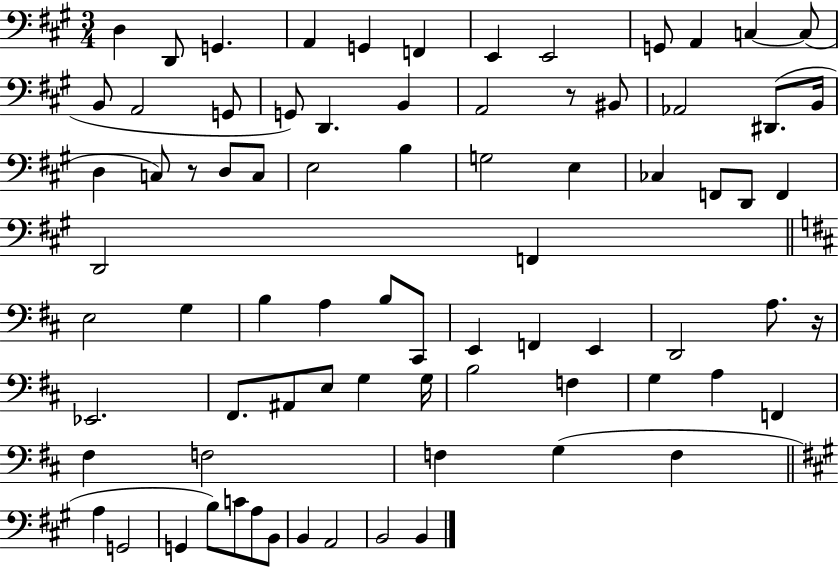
D3/q D2/e G2/q. A2/q G2/q F2/q E2/q E2/h G2/e A2/q C3/q C3/e B2/e A2/h G2/e G2/e D2/q. B2/q A2/h R/e B#2/e Ab2/h D#2/e. B2/s D3/q C3/e R/e D3/e C3/e E3/h B3/q G3/h E3/q Cb3/q F2/e D2/e F2/q D2/h F2/q E3/h G3/q B3/q A3/q B3/e C#2/e E2/q F2/q E2/q D2/h A3/e. R/s Eb2/h. F#2/e. A#2/e E3/e G3/q G3/s B3/h F3/q G3/q A3/q F2/q F#3/q F3/h F3/q G3/q F3/q A3/q G2/h G2/q B3/e C4/e A3/e B2/e B2/q A2/h B2/h B2/q